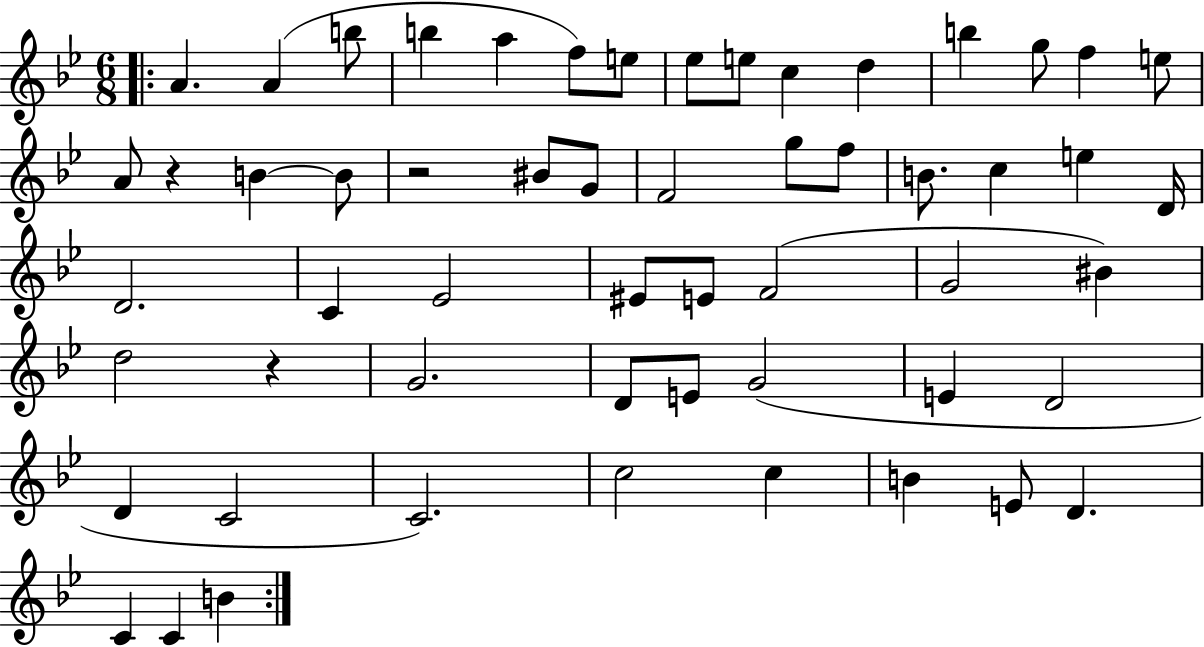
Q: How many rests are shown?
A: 3